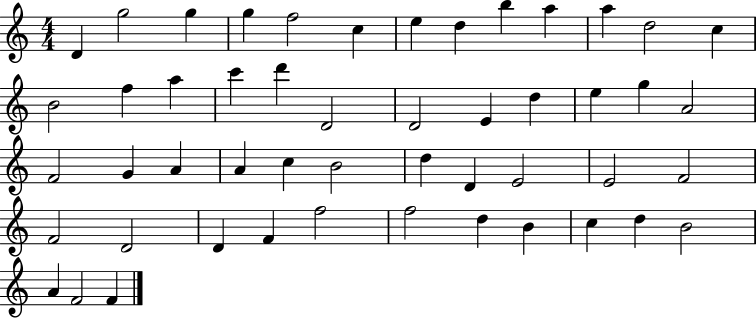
D4/q G5/h G5/q G5/q F5/h C5/q E5/q D5/q B5/q A5/q A5/q D5/h C5/q B4/h F5/q A5/q C6/q D6/q D4/h D4/h E4/q D5/q E5/q G5/q A4/h F4/h G4/q A4/q A4/q C5/q B4/h D5/q D4/q E4/h E4/h F4/h F4/h D4/h D4/q F4/q F5/h F5/h D5/q B4/q C5/q D5/q B4/h A4/q F4/h F4/q